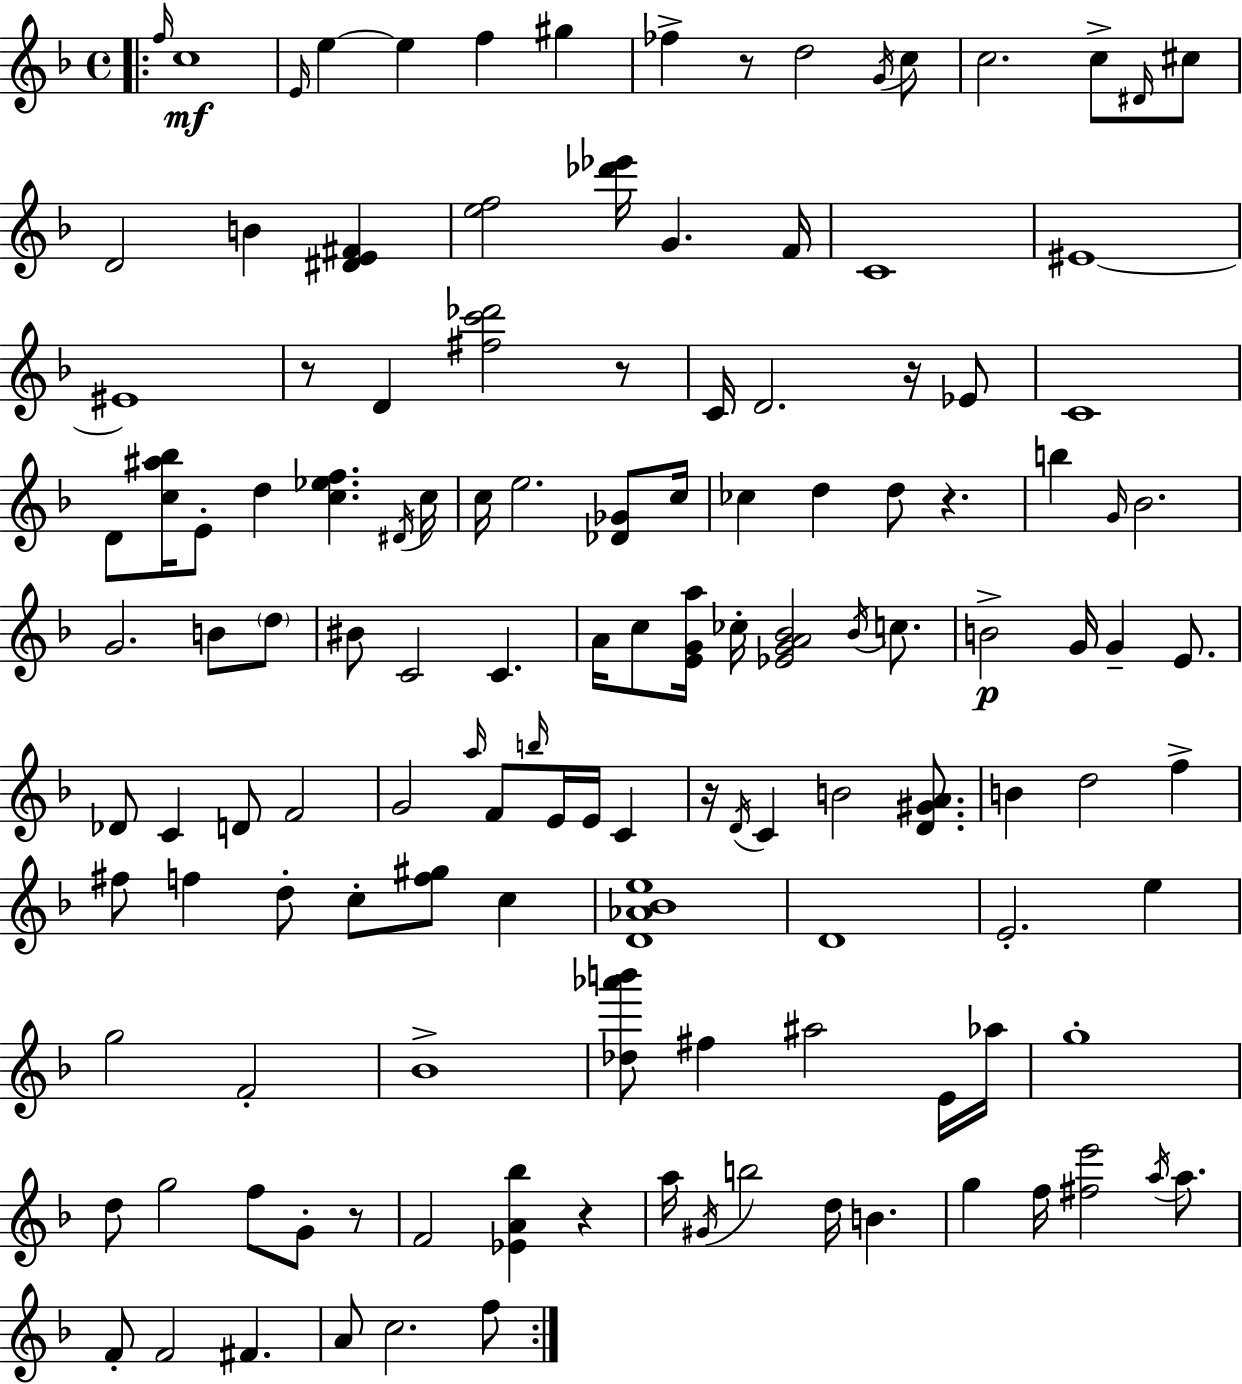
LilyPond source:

{
  \clef treble
  \time 4/4
  \defaultTimeSignature
  \key f \major
  \repeat volta 2 { \bar ".|:" \grace { f''16 }\mf c''1 | \grace { e'16 } e''4~ e''4 f''4 gis''4 | fes''4-> r8 d''2 \acciaccatura { g'16 } c''8 | c''2. c''8-> \grace { dis'16 } cis''8 | \break d'2 b'4 <dis' e' fis'>4 | <e'' f''>2 <des''' ees'''>16 g'4. f'16 | c'1 | eis'1~ | \break eis'1 | r8 d'4 <fis'' c''' des'''>2 r8 | c'16 d'2. r16 ees'8 | c'1 | \break d'8 <c'' ais'' bes''>16 e'8-. d''4 <c'' ees'' f''>4. \acciaccatura { dis'16 } c''16 | c''16 e''2. <des' ges'>8 c''16 | ces''4 d''4 d''8 r4. | b''4 \grace { g'16 } bes'2. | \break g'2. b'8 \parenthesize d''8 | bis'8 c'2 c'4. | a'16 c''8 <e' g' a''>16 ces''16-. <ees' g' a' bes'>2 \acciaccatura { bes'16 } c''8. | b'2->\p g'16 g'4-- e'8. | \break des'8 c'4 d'8 f'2 | g'2 \grace { a''16 } f'8 \grace { b''16 } e'16 e'16 c'4 | r16 \acciaccatura { d'16 } c'4 b'2 <d' gis' a'>8. | b'4 d''2 f''4-> | \break fis''8 f''4 d''8-. c''8-. <f'' gis''>8 c''4 | <d' aes' bes' e''>1 | d'1 | e'2.-. e''4 | \break g''2 f'2-. | bes'1-> | <des'' aes''' b'''>8 fis''4 ais''2 e'16 aes''16 | g''1-. | \break d''8 g''2 f''8 g'8-. r8 | f'2 <ees' a' bes''>4 r4 | a''16 \acciaccatura { gis'16 } b''2 d''16 b'4. | g''4 f''16 <fis'' e'''>2 \acciaccatura { a''16 } a''8. | \break f'8-. f'2 fis'4. | a'8 c''2. f''8 | }
}